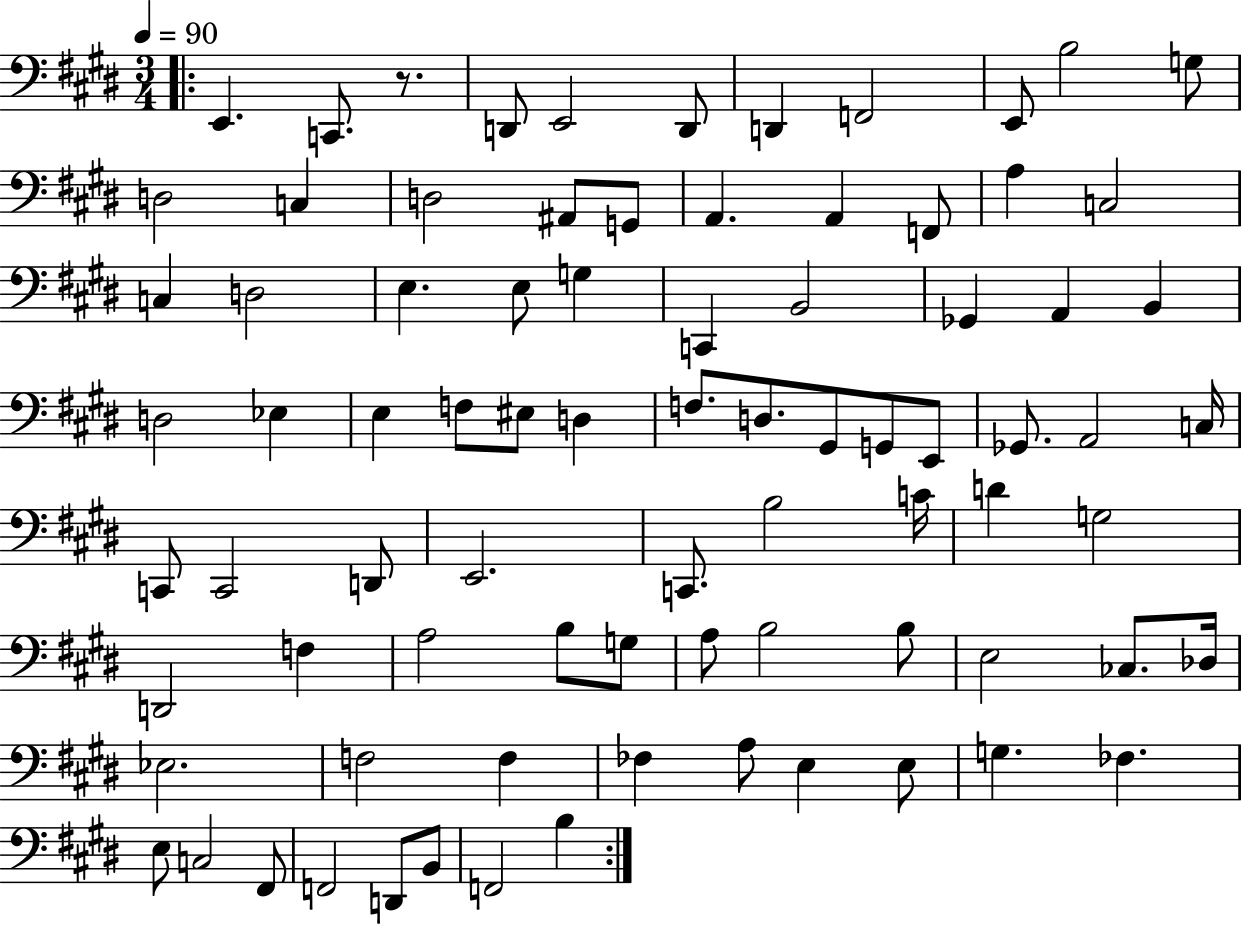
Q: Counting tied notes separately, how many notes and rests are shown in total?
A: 82